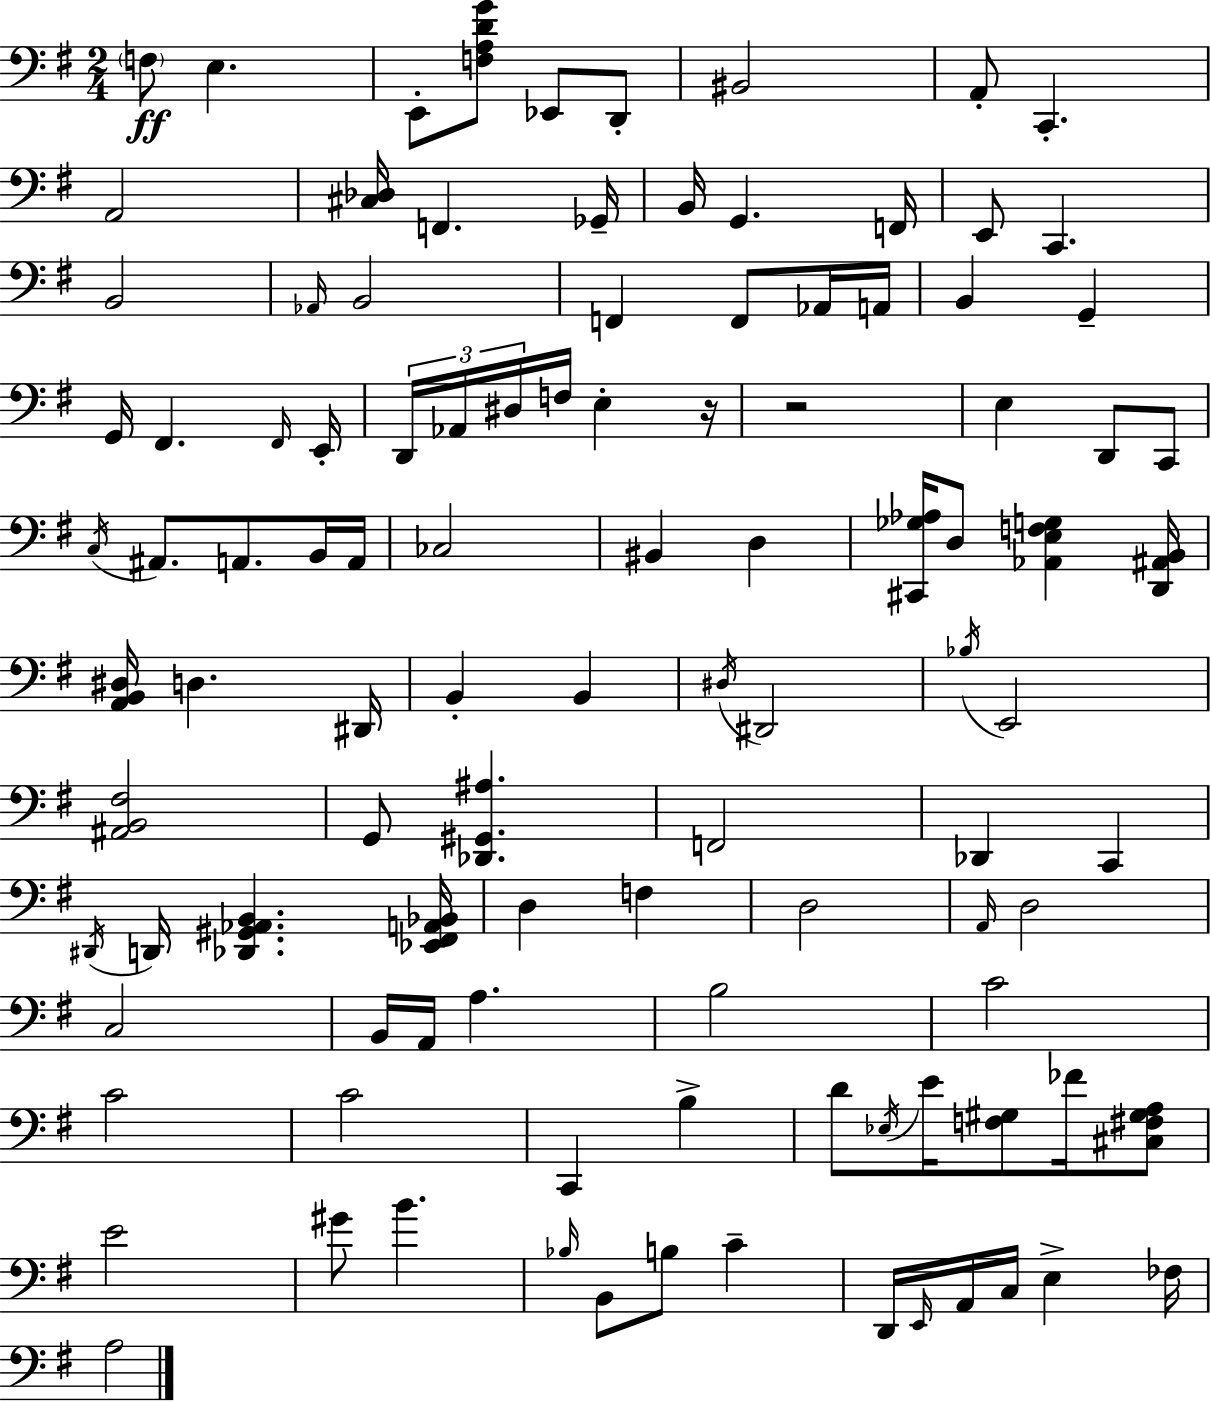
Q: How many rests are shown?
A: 2